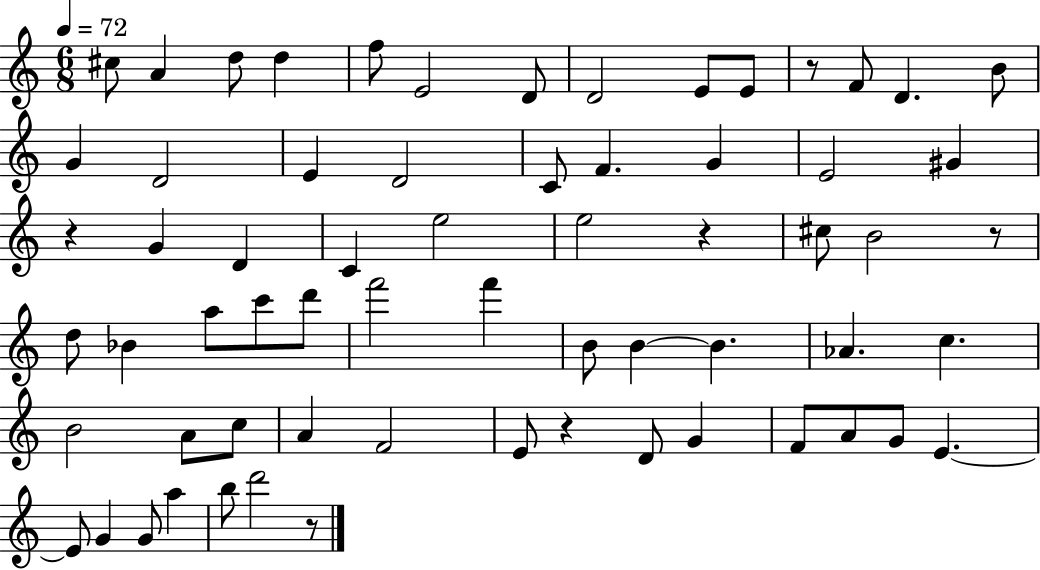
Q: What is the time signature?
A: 6/8